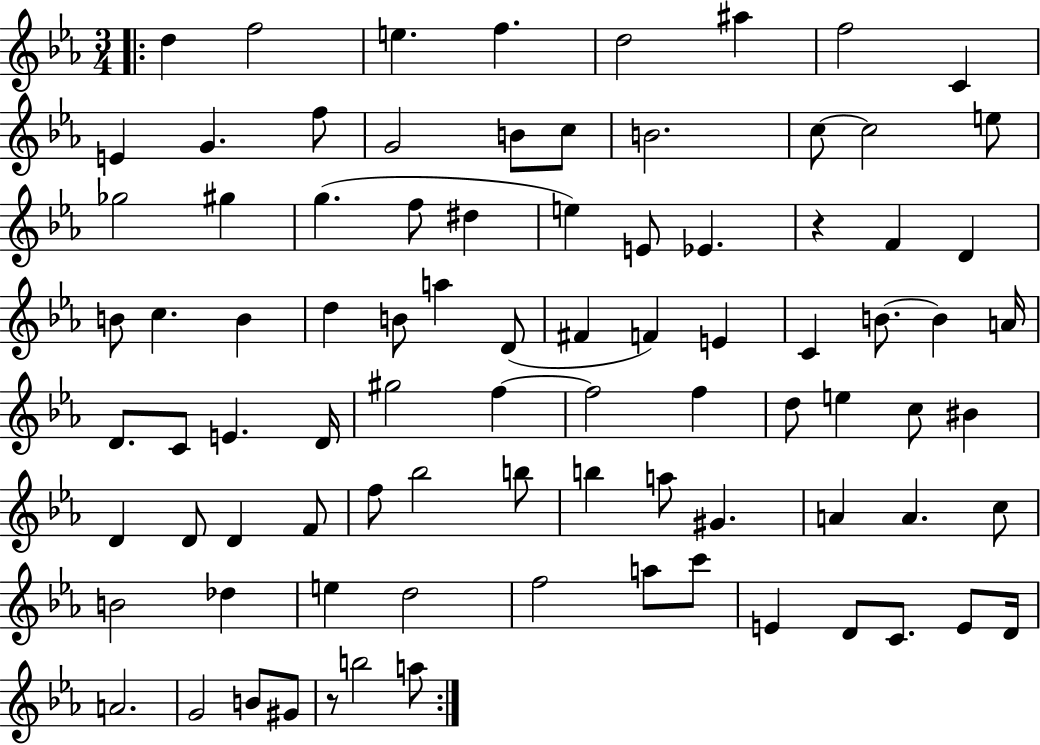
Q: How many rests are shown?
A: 2